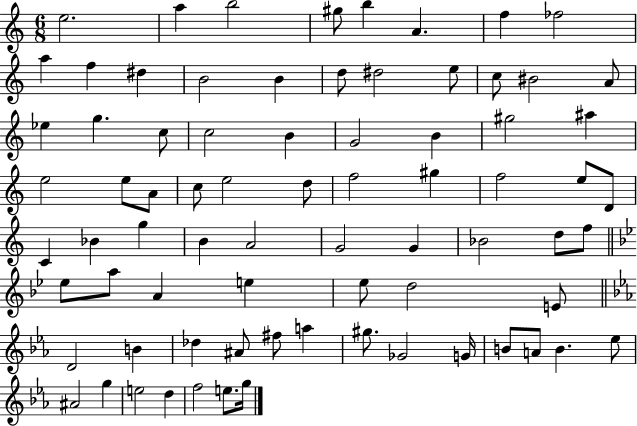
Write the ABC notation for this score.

X:1
T:
M:6/8
L:1/8
K:C
e6 | a2 b4 | ^g b2 A3 | f2 _f4 |
a2 f2 ^d2 | B4 B2 | d ^d4 e | c ^B4 A |
_e2 g3 c | c4 B2 | G4 B2 | ^g4 ^a2 |
e4 e A | c e4 d | f4 ^g2 | f4 e D |
C2 _B2 g2 | B2 A4 | G4 G2 | _B4 d f ||
K:Bb
e a A2 =e2 | e d4 =E ||
K:Eb
D4 =B2 | _d2 ^A ^f =a2 | ^g3/2 _G4 =G/2 | =B =A =B3 e |
^A4 g2 | =e4 d2 | f4 =e3/2 g/2 |]